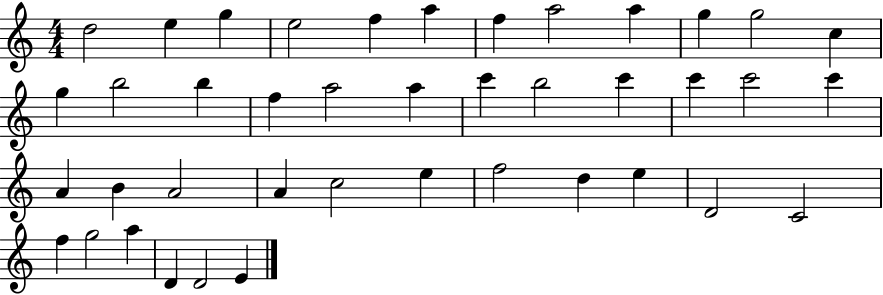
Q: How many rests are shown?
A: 0